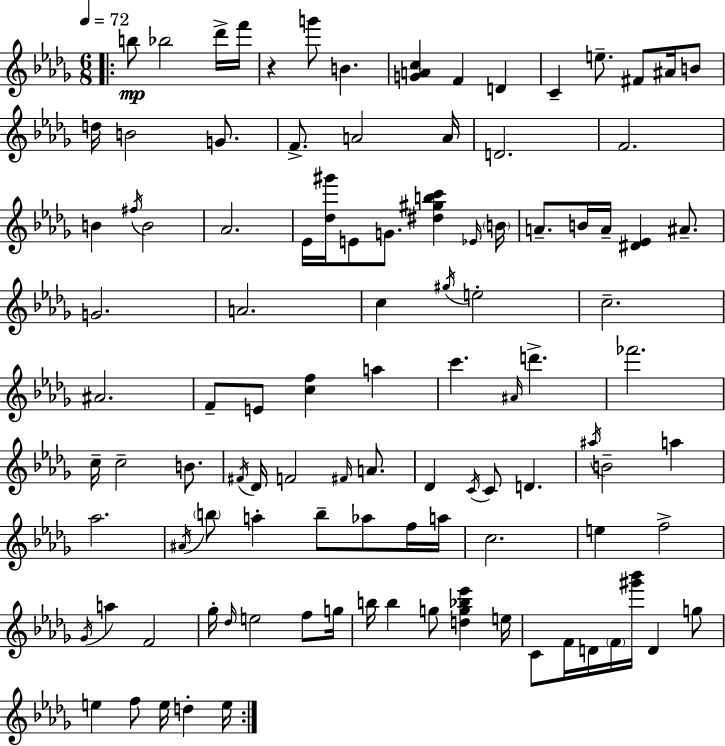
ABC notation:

X:1
T:
M:6/8
L:1/8
Q:1/4=72
K:Bbm
|: !mp!=b _b4 !accent!d'/2 f'/2 | z2 =g' =B3 | [=G=Ac]2 F2 =D2 | !tenuto!C2 !tenuto!=e3/2 ^F ^A/2 =B |
=d/2 =B4 =G3/2 | !accent!F3/2 =A4 =A/2 | =D6 | F6 |
=B2 {/^f/2} =B4 | A6 | E/2 [d^g']/2 =E =G3/2 [^d^g=bc']2 {_E/2} =B/2 | !tenuto!=A3/2 =B/2 !tenuto!=A/2 [^DE]2 !tenuto!^A3/2 |
=G6 | =A6 | c2 {/^g/2} .=e4 | !tenuto!c6 |
^A6 | !tenuto!F =E [cf]2 =a2 | c'3 {^A/2} !accent!=d'3 | _f'6 |
!tenuto!c/2 !tenuto!c4 =B3/2 | {/^F/2} D/2 =F4 {^F/2} =A3/2 | D2 {/C/2} C =D3 | {/^a/2} !tenuto!=B4 =a2 |
a6 | {/^A/2} =b .=a2 !tenuto!=b _a f/2 =a/2 | c6 | =e2 !accent!f4 |
{/G/2} =a2 F4 | .g/2 {d/2} =e4 f =g/2 | =b/2 =b2 =g [=d=g_be']2 =e/2 | C F/2 =D/2 F/2 [^g'b']/2 =D2 =g |
=e2 f =e/2 .=d2 =e/2 :|